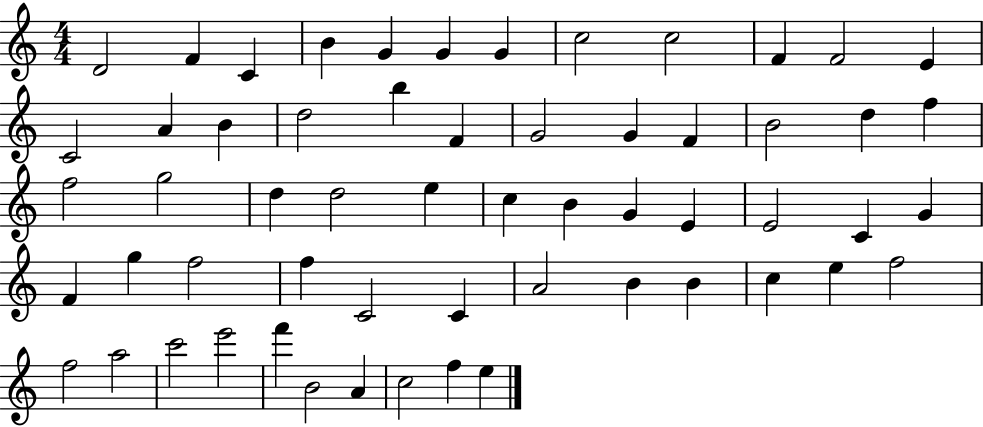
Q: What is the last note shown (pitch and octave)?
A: E5